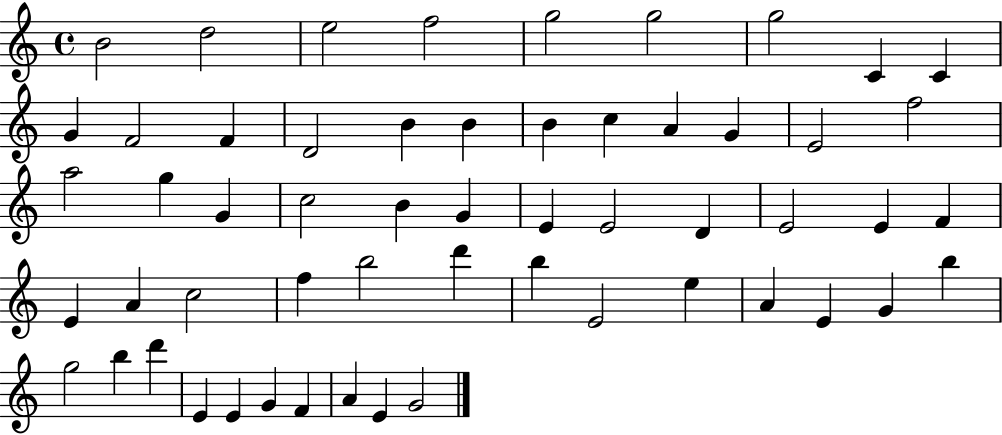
B4/h D5/h E5/h F5/h G5/h G5/h G5/h C4/q C4/q G4/q F4/h F4/q D4/h B4/q B4/q B4/q C5/q A4/q G4/q E4/h F5/h A5/h G5/q G4/q C5/h B4/q G4/q E4/q E4/h D4/q E4/h E4/q F4/q E4/q A4/q C5/h F5/q B5/h D6/q B5/q E4/h E5/q A4/q E4/q G4/q B5/q G5/h B5/q D6/q E4/q E4/q G4/q F4/q A4/q E4/q G4/h